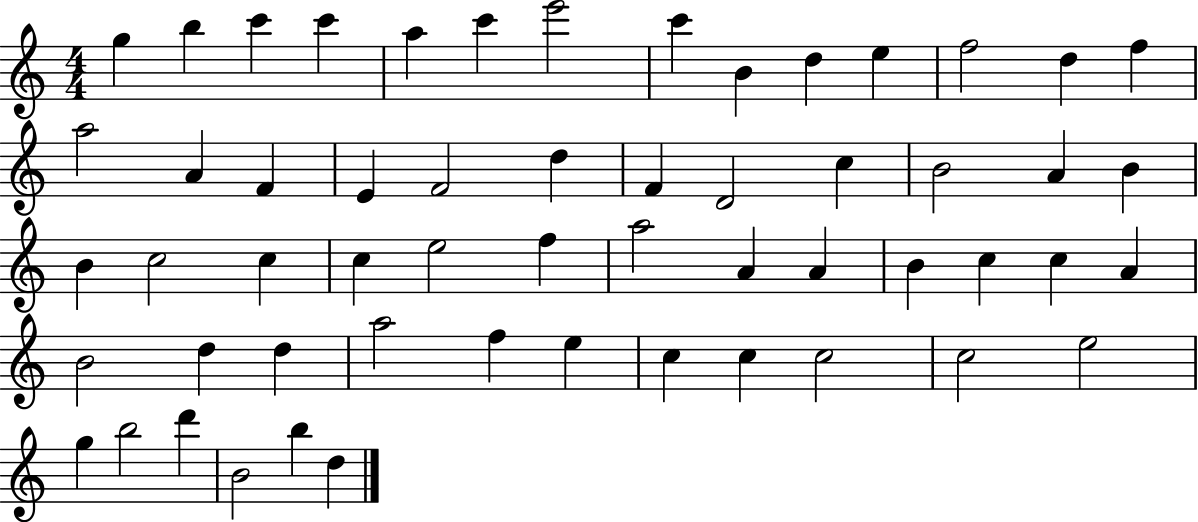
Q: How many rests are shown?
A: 0